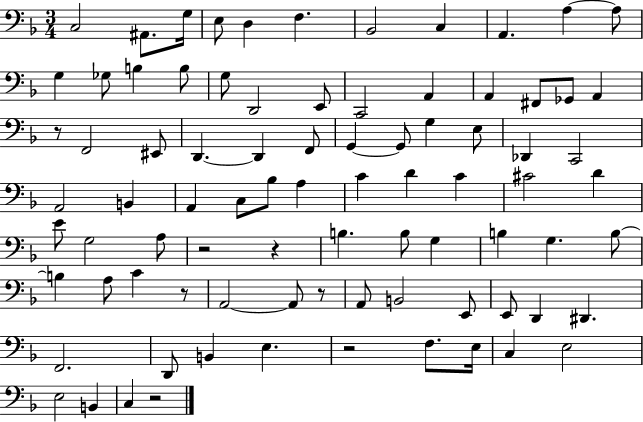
X:1
T:
M:3/4
L:1/8
K:F clef=bass
C,4 ^A,,3/2 G,/2 | E, D,2 F,3 | B,,4 C,2 | A,,3 A,2- A, |
G,2 _G, =B,2 =B, | G, D,,4 E,, | C,,4 A,,2 | A,,2 ^F,, _G,, A,,2 |
z F,,4 ^E,, | D,,3- D,,2 F,, | G,,2- G,, G,2 E, | _D,,2 C,,4 |
A,,4 =B,,2 | A,,2 C, B, A,2 | C2 D2 C2 | ^C4 D2 |
E G,4 A, | z4 z2 | =B,3 =B, G,2 | =B,2 G,3 =B,- |
=B,2 A, C2 z | A,,4- A,, z | A,, =B,,4 E,, | E,, D,,2 ^D,,3 |
F,,6 | D,, =B,,2 E,3 | z4 F,3/2 E,/2 | C,2 E,4 |
E,4 =B,,2 | C,2 z4 |]